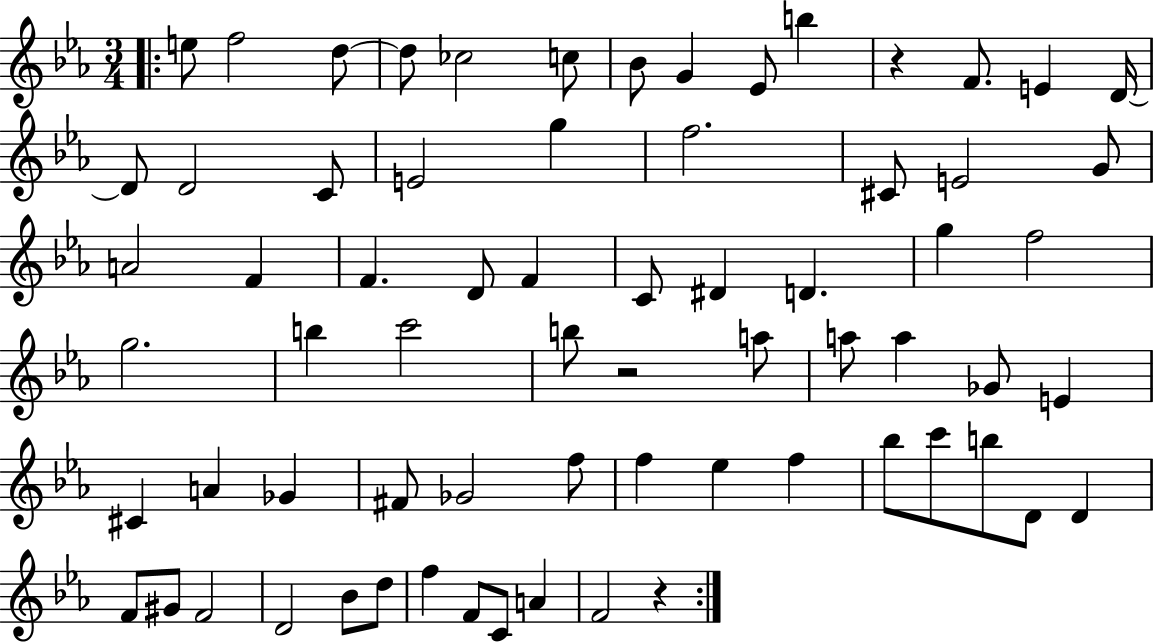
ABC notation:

X:1
T:
M:3/4
L:1/8
K:Eb
|: =e f4 d- | d _c4 =c | B G2 E =b2 | z2 F3/2 =E2 D/2- |
D D4 C | =E4 g2 | f6 | ^C =E4 G |
=A4 F2 | F3 D F2 | C ^D2 =D3 | g2 f4 |
g6 | =b2 c'4 | =b z4 =a | =a =a2 _G =E2 |
^C2 =A2 _G2 | ^F _G4 =f | f2 e2 f2 | b c' =b D D2 |
F ^G F4 | D4 B d | f2 F C =A2 | F4 z2 :|